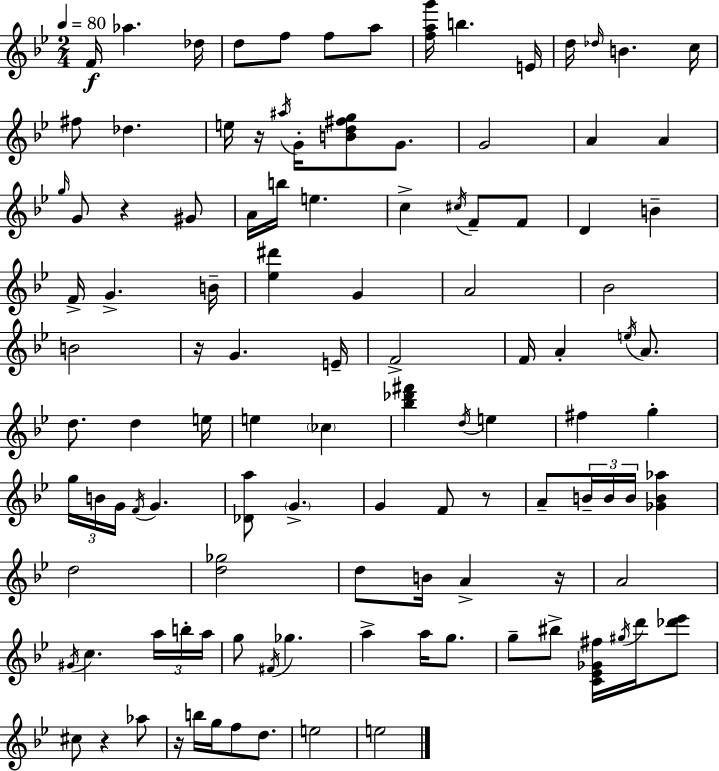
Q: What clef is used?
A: treble